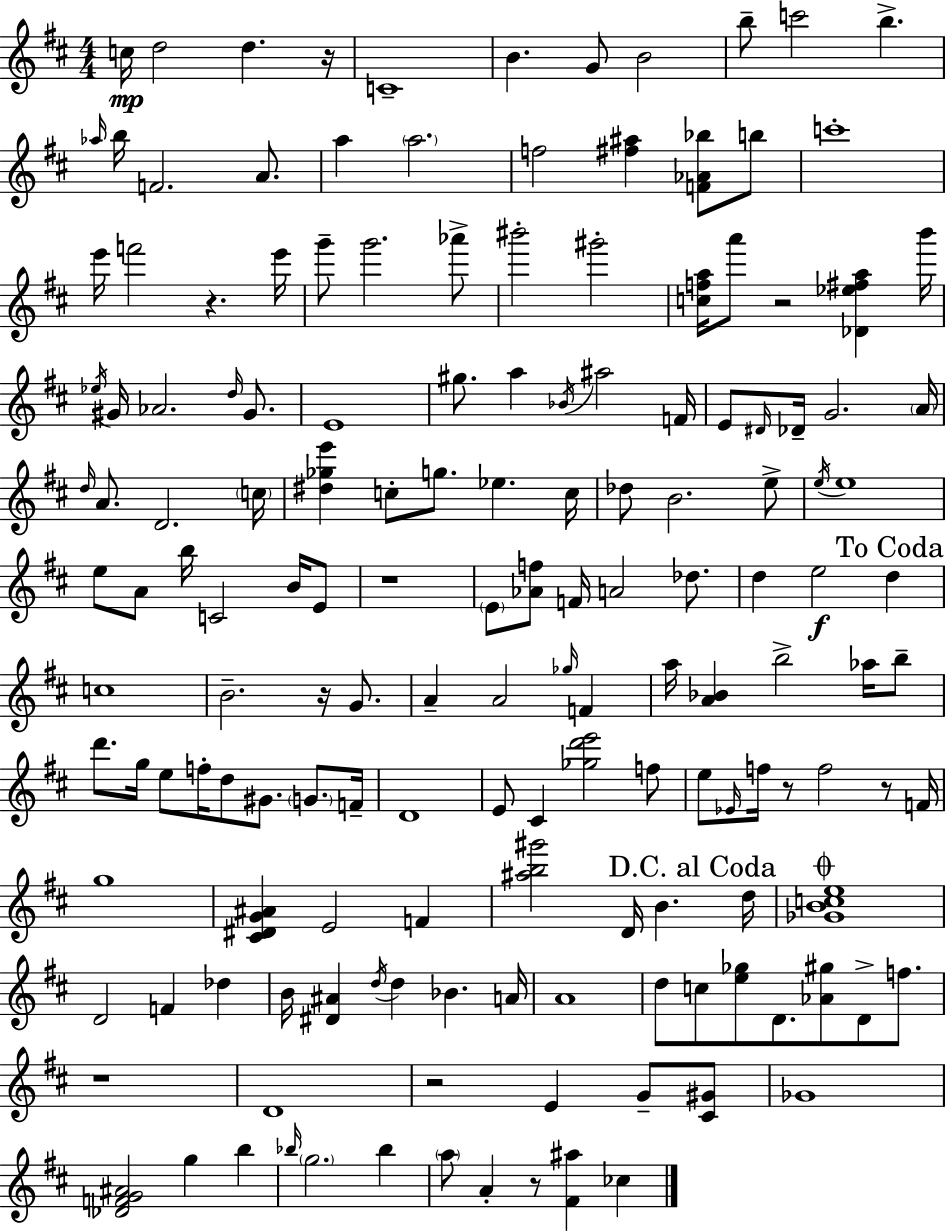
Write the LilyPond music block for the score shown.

{
  \clef treble
  \numericTimeSignature
  \time 4/4
  \key d \major
  c''16\mp d''2 d''4. r16 | c'1-- | b'4. g'8 b'2 | b''8-- c'''2 b''4.-> | \break \grace { aes''16 } b''16 f'2. a'8. | a''4 \parenthesize a''2. | f''2 <fis'' ais''>4 <f' aes' bes''>8 b''8 | c'''1-. | \break e'''16 f'''2 r4. e'''16 | g'''8-- g'''2. aes'''8-> | bis'''2-. gis'''2-. | <c'' f'' a''>16 a'''8 r2 <des' ees'' fis'' a''>4 b'''16 | \break \acciaccatura { ees''16 } gis'16 aes'2. \grace { d''16 } gis'8. | e'1 | gis''8. a''4 \acciaccatura { bes'16 } ais''2 f'16 | e'8 \grace { dis'16 } des'16-- g'2. \parenthesize a'16 | \break \grace { d''16 } a'8. d'2. \parenthesize c''16 | <dis'' ges'' e'''>4 c''8-. g''8. ees''4. c''16 | des''8 b'2. e''8-> | \acciaccatura { e''16 } e''1 | \break e''8 a'8 b''16 c'2 b'16 e'8 | r1 | \parenthesize e'8 <aes' f''>8 f'16 a'2 des''8. | d''4 e''2\f d''4 | \break \once \override Score.RehearsalMark.break-visibility = #begin-of-line-invisible \once \override Score.RehearsalMark.self-alignment-X = #RIGHT \mark "To Coda" c''1 | b'2.-- r16 g'8. | a'4-- a'2 \grace { ges''16 } f'4 | a''16 <a' bes'>4 b''2-> aes''16 b''8-- | \break d'''8. g''16 e''8 f''16-. d''8 gis'8. \parenthesize g'8. f'16-- | d'1 | e'8 cis'4 <ges'' d''' e'''>2 f''8 | e''8 \grace { ees'16 } f''16 r8 f''2 r8 f'16 | \break g''1 | <cis' dis' g' ais'>4 e'2 f'4 | <ais'' b'' gis'''>2 d'16 b'4. d''16 | \once \override Score.RehearsalMark.break-visibility = #begin-of-line-invisible \once \override Score.RehearsalMark.self-alignment-X = #RIGHT \mark "D.C. al Coda" <>^\markup { \musicglyph "scripts.coda" } <ges' b' c'' e''>1 | \break d'2 f'4 des''4 | b'16 <dis' ais'>4 \acciaccatura { d''16 } d''4 bes'4. a'16 | a'1 | d''8 c''8 <e'' ges''>8 d'8. <aes' gis''>8 d'8-> f''8. | \break r1 | d'1 | r2 e'4 g'8-- <cis' gis'>8 | ges'1 | \break <des' f' g' ais'>2 g''4 b''4 | \grace { bes''16 } \parenthesize g''2. bes''4 | \parenthesize a''8 a'4-. r8 <fis' ais''>4 ces''4 | \bar "|."
}